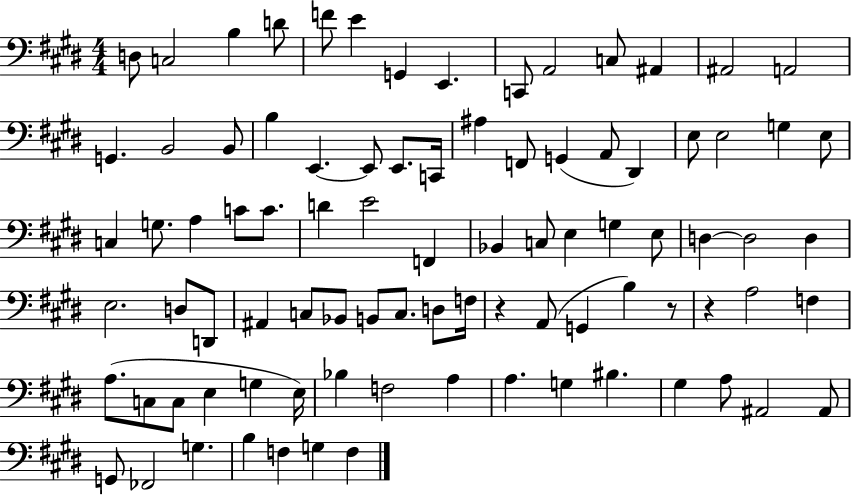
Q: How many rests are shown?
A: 3